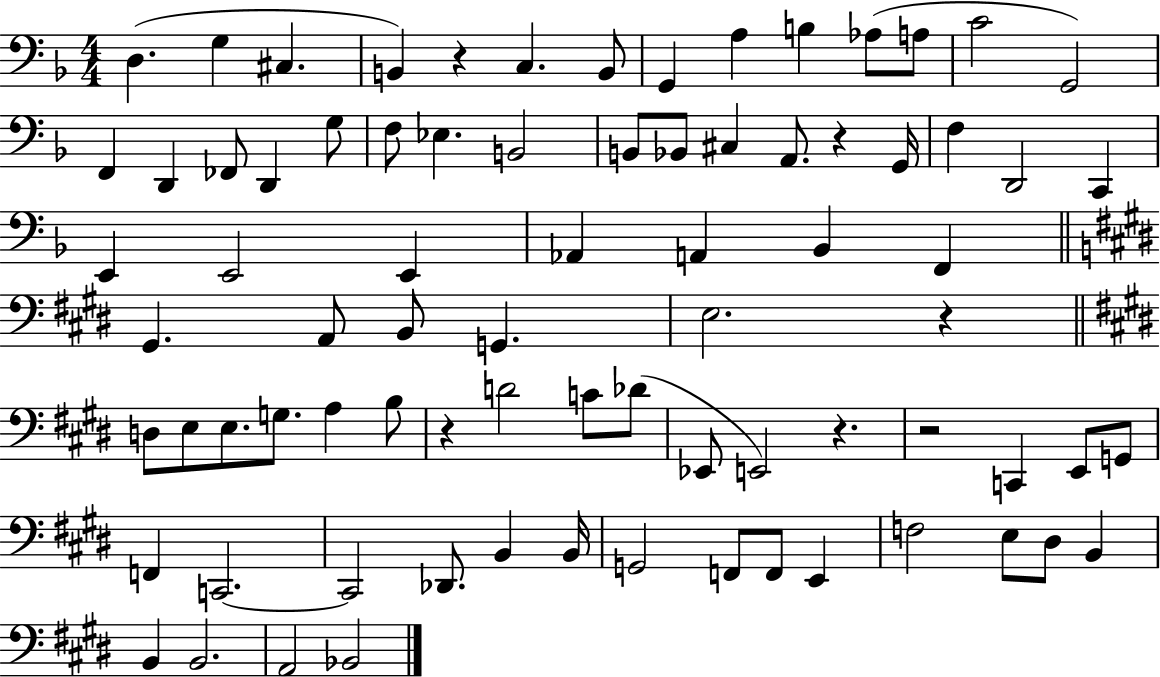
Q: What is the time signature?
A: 4/4